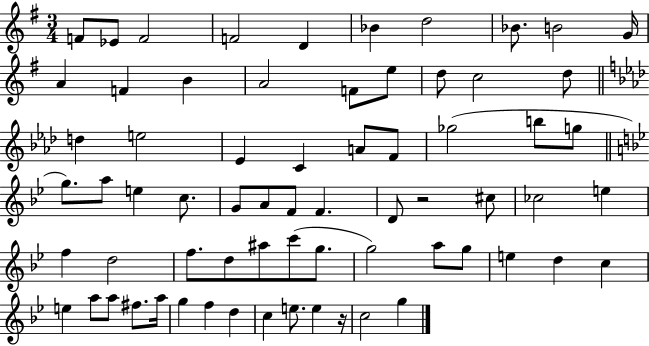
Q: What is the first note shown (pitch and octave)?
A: F4